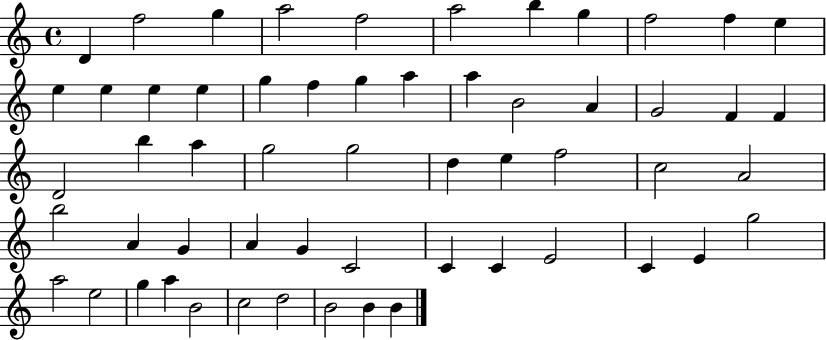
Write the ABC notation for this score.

X:1
T:
M:C
L:1/8
K:C
D2 f4 g2 | a4 f4 | a4 b2 g2 | f4 f2 e2 |
e2 e2 e2 e2 | g2 f2 g2 a2 | a2 B4 A2 | G4 F2 F2 |
D4 b2 a2 | g4 g4 | d2 e2 f4 | c4 A4 |
b4 A2 G2 | A2 G2 C4 | C2 C2 E4 | C2 E2 g4 |
a4 e4 | g2 a2 B4 | c4 d4 | B4 B2 B2 |]